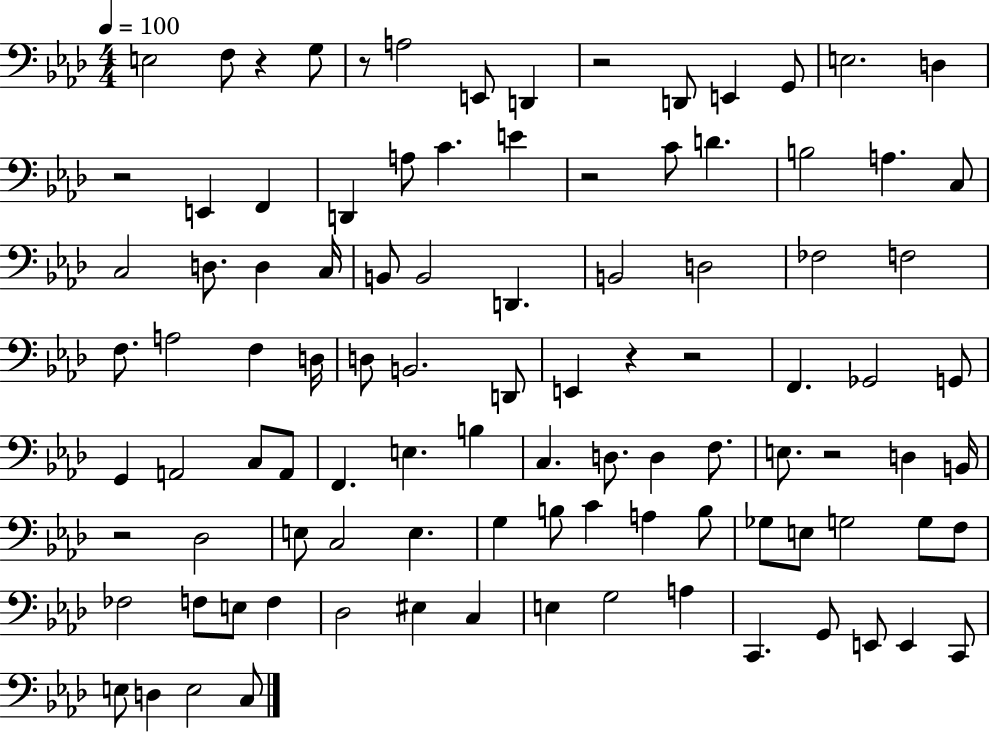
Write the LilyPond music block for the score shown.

{
  \clef bass
  \numericTimeSignature
  \time 4/4
  \key aes \major
  \tempo 4 = 100
  e2 f8 r4 g8 | r8 a2 e,8 d,4 | r2 d,8 e,4 g,8 | e2. d4 | \break r2 e,4 f,4 | d,4 a8 c'4. e'4 | r2 c'8 d'4. | b2 a4. c8 | \break c2 d8. d4 c16 | b,8 b,2 d,4. | b,2 d2 | fes2 f2 | \break f8. a2 f4 d16 | d8 b,2. d,8 | e,4 r4 r2 | f,4. ges,2 g,8 | \break g,4 a,2 c8 a,8 | f,4. e4. b4 | c4. d8. d4 f8. | e8. r2 d4 b,16 | \break r2 des2 | e8 c2 e4. | g4 b8 c'4 a4 b8 | ges8 e8 g2 g8 f8 | \break fes2 f8 e8 f4 | des2 eis4 c4 | e4 g2 a4 | c,4. g,8 e,8 e,4 c,8 | \break e8 d4 e2 c8 | \bar "|."
}